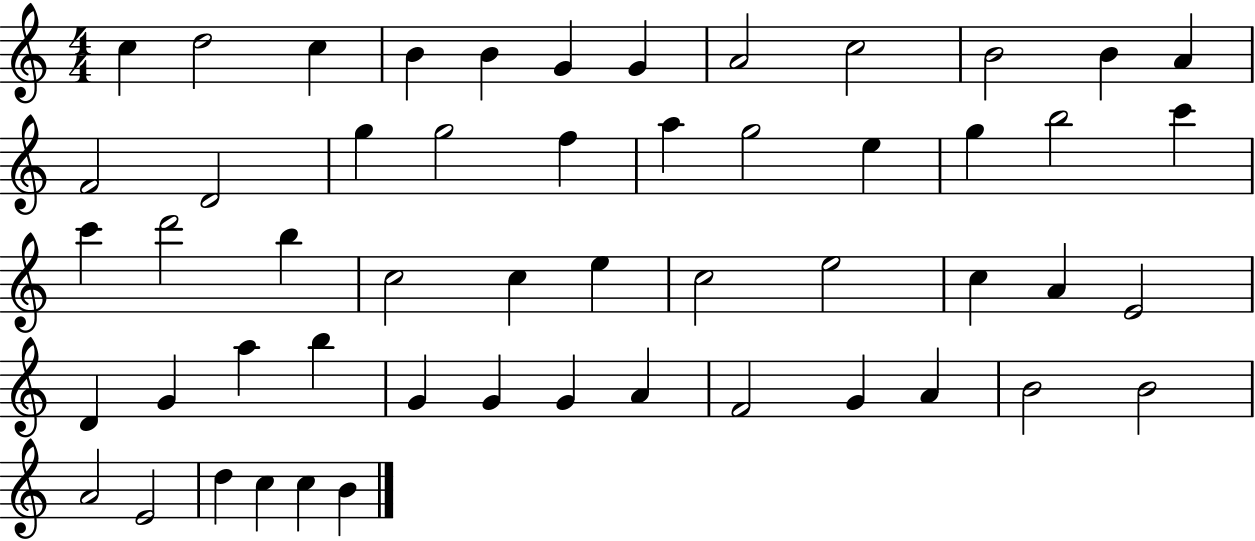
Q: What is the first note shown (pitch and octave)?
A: C5